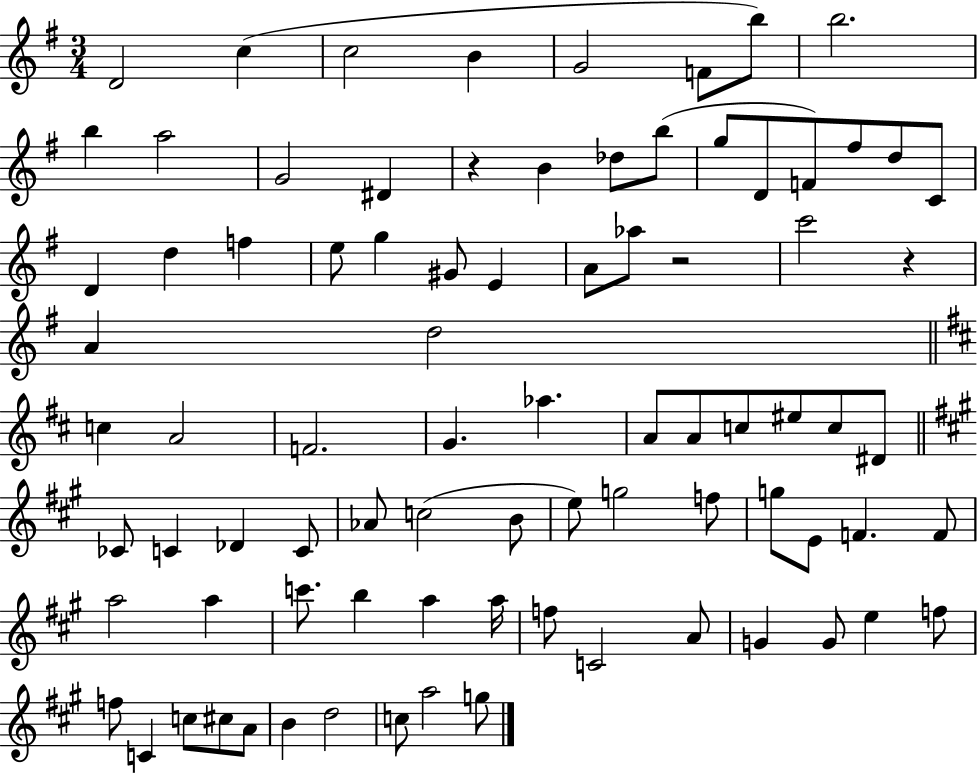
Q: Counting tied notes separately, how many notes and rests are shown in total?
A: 84